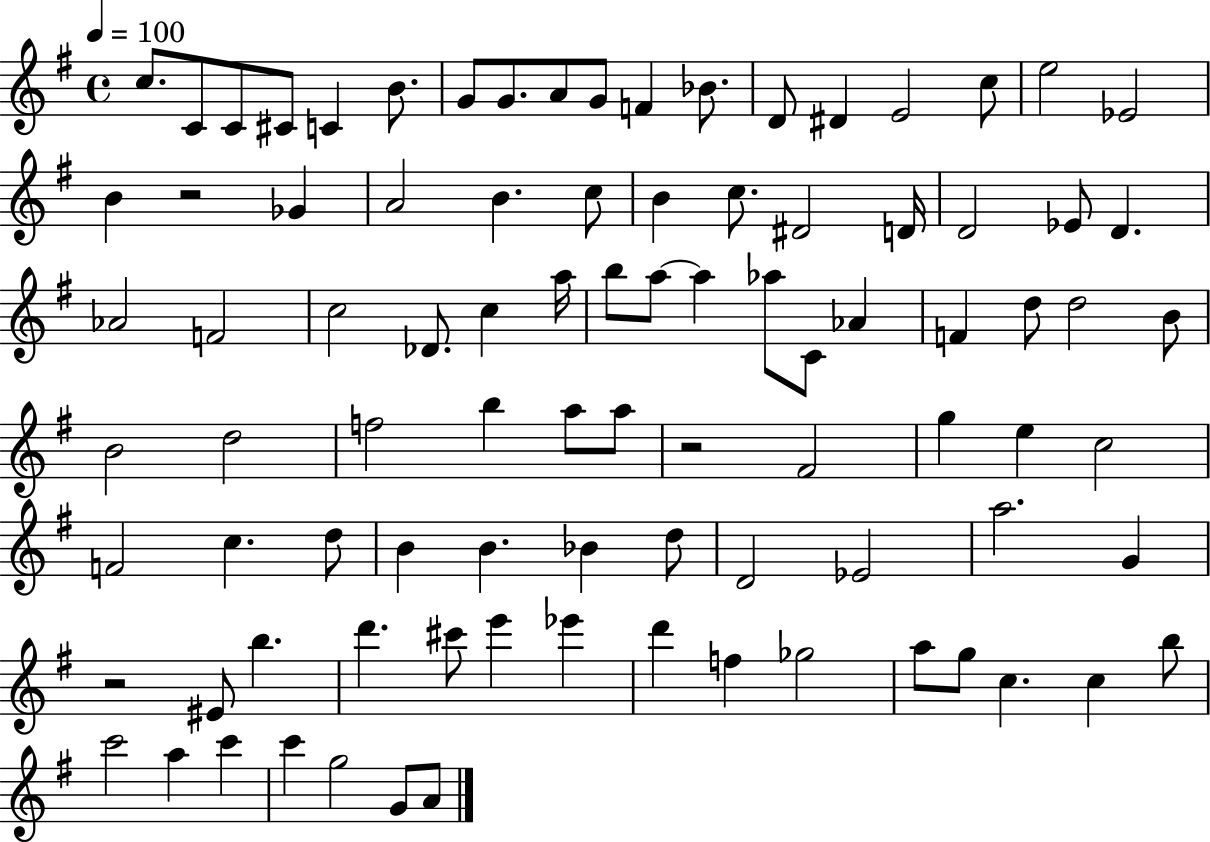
{
  \clef treble
  \time 4/4
  \defaultTimeSignature
  \key g \major
  \tempo 4 = 100
  c''8. c'8 c'8 cis'8 c'4 b'8. | g'8 g'8. a'8 g'8 f'4 bes'8. | d'8 dis'4 e'2 c''8 | e''2 ees'2 | \break b'4 r2 ges'4 | a'2 b'4. c''8 | b'4 c''8. dis'2 d'16 | d'2 ees'8 d'4. | \break aes'2 f'2 | c''2 des'8. c''4 a''16 | b''8 a''8~ a''4 aes''8 c'8 aes'4 | f'4 d''8 d''2 b'8 | \break b'2 d''2 | f''2 b''4 a''8 a''8 | r2 fis'2 | g''4 e''4 c''2 | \break f'2 c''4. d''8 | b'4 b'4. bes'4 d''8 | d'2 ees'2 | a''2. g'4 | \break r2 eis'8 b''4. | d'''4. cis'''8 e'''4 ees'''4 | d'''4 f''4 ges''2 | a''8 g''8 c''4. c''4 b''8 | \break c'''2 a''4 c'''4 | c'''4 g''2 g'8 a'8 | \bar "|."
}